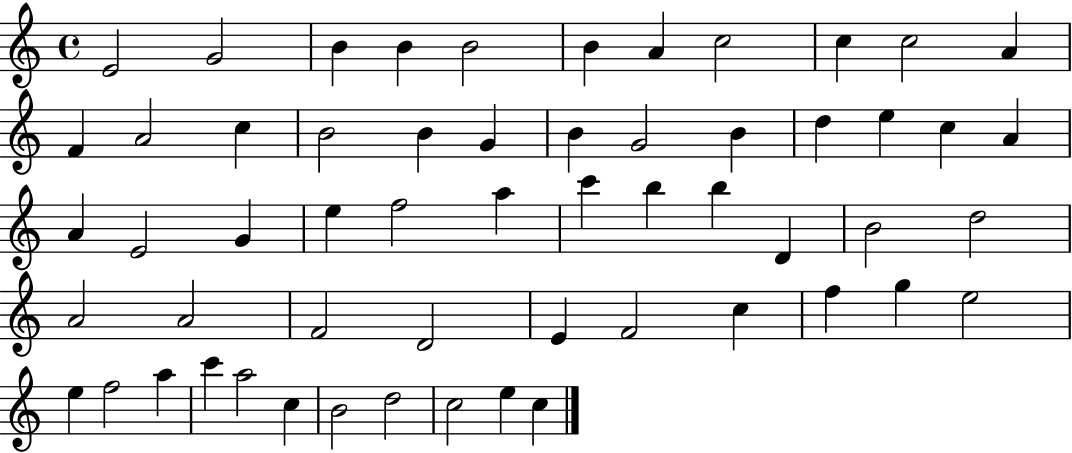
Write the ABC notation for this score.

X:1
T:
M:C
L:1/8
K:C
E4 G4 | B2 B2 B4 | B2 A2 c4 | c2 c4 A2 |
F2 A4 c2 | B4 B2 G2 | B2 G4 B2 | d2 e2 c2 A2 |
A2 E4 G2 | e2 f4 a2 | c'2 b2 b2 D2 | B4 d4 |
A4 A4 | F4 D4 | E2 F4 c2 | f2 g2 e4 |
e2 f4 a2 | c'2 a4 c2 | B4 d4 | c4 e2 c2 |]